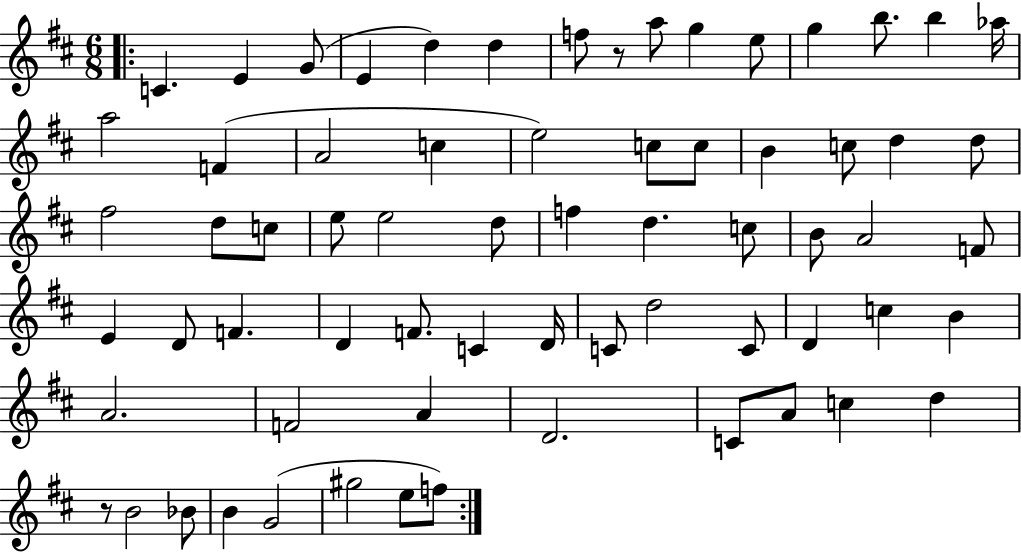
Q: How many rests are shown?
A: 2